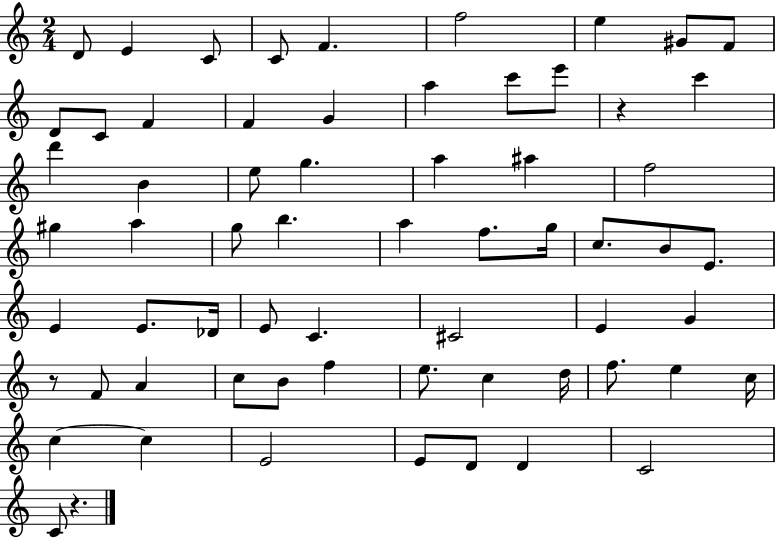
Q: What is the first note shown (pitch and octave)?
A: D4